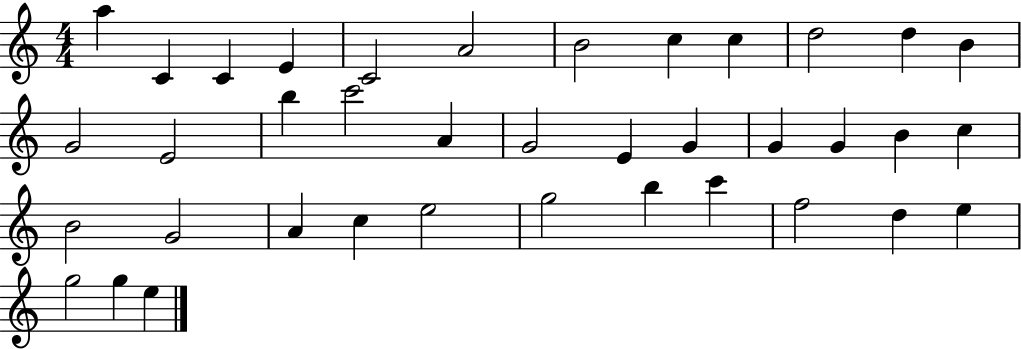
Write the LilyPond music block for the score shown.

{
  \clef treble
  \numericTimeSignature
  \time 4/4
  \key c \major
  a''4 c'4 c'4 e'4 | c'2 a'2 | b'2 c''4 c''4 | d''2 d''4 b'4 | \break g'2 e'2 | b''4 c'''2 a'4 | g'2 e'4 g'4 | g'4 g'4 b'4 c''4 | \break b'2 g'2 | a'4 c''4 e''2 | g''2 b''4 c'''4 | f''2 d''4 e''4 | \break g''2 g''4 e''4 | \bar "|."
}